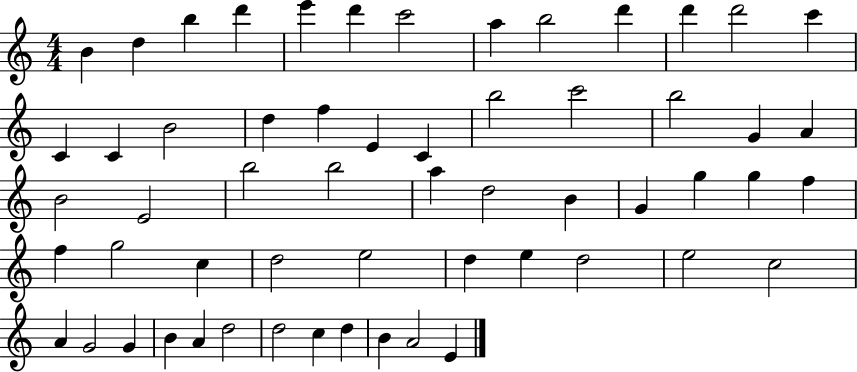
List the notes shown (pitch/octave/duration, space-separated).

B4/q D5/q B5/q D6/q E6/q D6/q C6/h A5/q B5/h D6/q D6/q D6/h C6/q C4/q C4/q B4/h D5/q F5/q E4/q C4/q B5/h C6/h B5/h G4/q A4/q B4/h E4/h B5/h B5/h A5/q D5/h B4/q G4/q G5/q G5/q F5/q F5/q G5/h C5/q D5/h E5/h D5/q E5/q D5/h E5/h C5/h A4/q G4/h G4/q B4/q A4/q D5/h D5/h C5/q D5/q B4/q A4/h E4/q